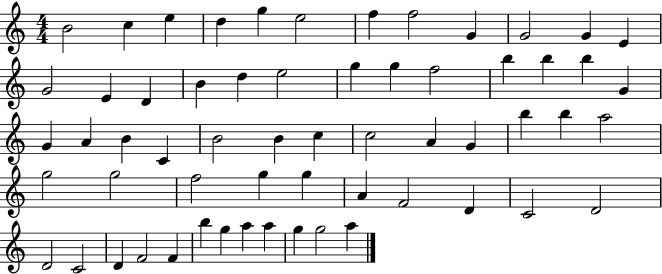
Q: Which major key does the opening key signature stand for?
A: C major